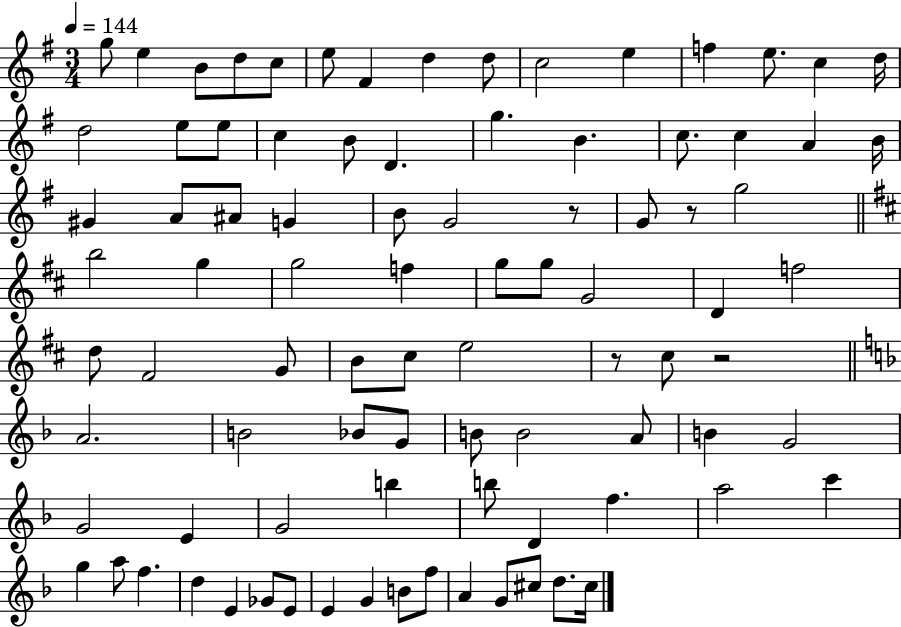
{
  \clef treble
  \numericTimeSignature
  \time 3/4
  \key g \major
  \tempo 4 = 144
  g''8 e''4 b'8 d''8 c''8 | e''8 fis'4 d''4 d''8 | c''2 e''4 | f''4 e''8. c''4 d''16 | \break d''2 e''8 e''8 | c''4 b'8 d'4. | g''4. b'4. | c''8. c''4 a'4 b'16 | \break gis'4 a'8 ais'8 g'4 | b'8 g'2 r8 | g'8 r8 g''2 | \bar "||" \break \key b \minor b''2 g''4 | g''2 f''4 | g''8 g''8 g'2 | d'4 f''2 | \break d''8 fis'2 g'8 | b'8 cis''8 e''2 | r8 cis''8 r2 | \bar "||" \break \key d \minor a'2. | b'2 bes'8 g'8 | b'8 b'2 a'8 | b'4 g'2 | \break g'2 e'4 | g'2 b''4 | b''8 d'4 f''4. | a''2 c'''4 | \break g''4 a''8 f''4. | d''4 e'4 ges'8 e'8 | e'4 g'4 b'8 f''8 | a'4 g'8 cis''8 d''8. cis''16 | \break \bar "|."
}